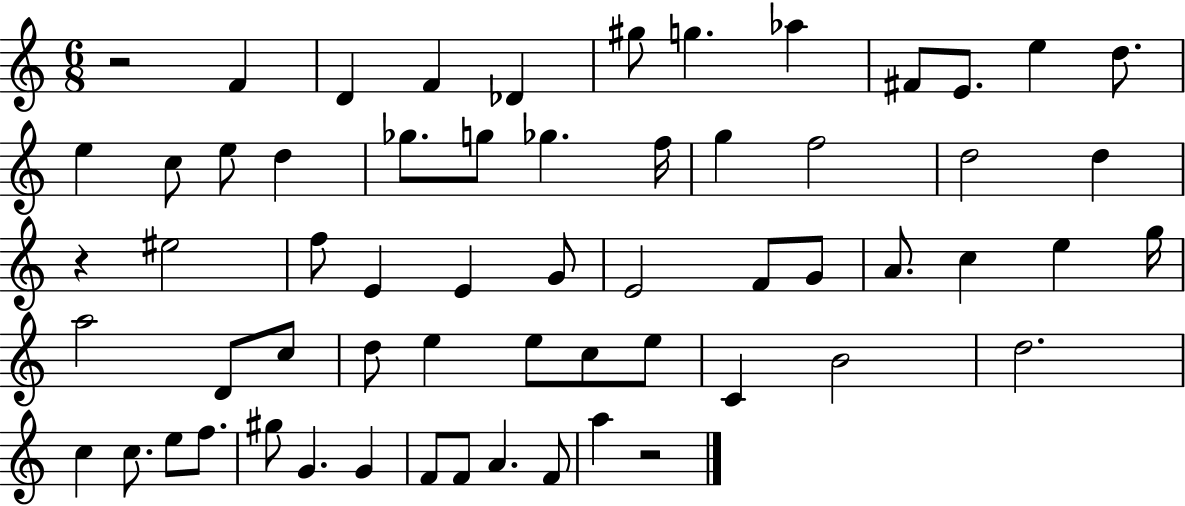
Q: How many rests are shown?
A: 3